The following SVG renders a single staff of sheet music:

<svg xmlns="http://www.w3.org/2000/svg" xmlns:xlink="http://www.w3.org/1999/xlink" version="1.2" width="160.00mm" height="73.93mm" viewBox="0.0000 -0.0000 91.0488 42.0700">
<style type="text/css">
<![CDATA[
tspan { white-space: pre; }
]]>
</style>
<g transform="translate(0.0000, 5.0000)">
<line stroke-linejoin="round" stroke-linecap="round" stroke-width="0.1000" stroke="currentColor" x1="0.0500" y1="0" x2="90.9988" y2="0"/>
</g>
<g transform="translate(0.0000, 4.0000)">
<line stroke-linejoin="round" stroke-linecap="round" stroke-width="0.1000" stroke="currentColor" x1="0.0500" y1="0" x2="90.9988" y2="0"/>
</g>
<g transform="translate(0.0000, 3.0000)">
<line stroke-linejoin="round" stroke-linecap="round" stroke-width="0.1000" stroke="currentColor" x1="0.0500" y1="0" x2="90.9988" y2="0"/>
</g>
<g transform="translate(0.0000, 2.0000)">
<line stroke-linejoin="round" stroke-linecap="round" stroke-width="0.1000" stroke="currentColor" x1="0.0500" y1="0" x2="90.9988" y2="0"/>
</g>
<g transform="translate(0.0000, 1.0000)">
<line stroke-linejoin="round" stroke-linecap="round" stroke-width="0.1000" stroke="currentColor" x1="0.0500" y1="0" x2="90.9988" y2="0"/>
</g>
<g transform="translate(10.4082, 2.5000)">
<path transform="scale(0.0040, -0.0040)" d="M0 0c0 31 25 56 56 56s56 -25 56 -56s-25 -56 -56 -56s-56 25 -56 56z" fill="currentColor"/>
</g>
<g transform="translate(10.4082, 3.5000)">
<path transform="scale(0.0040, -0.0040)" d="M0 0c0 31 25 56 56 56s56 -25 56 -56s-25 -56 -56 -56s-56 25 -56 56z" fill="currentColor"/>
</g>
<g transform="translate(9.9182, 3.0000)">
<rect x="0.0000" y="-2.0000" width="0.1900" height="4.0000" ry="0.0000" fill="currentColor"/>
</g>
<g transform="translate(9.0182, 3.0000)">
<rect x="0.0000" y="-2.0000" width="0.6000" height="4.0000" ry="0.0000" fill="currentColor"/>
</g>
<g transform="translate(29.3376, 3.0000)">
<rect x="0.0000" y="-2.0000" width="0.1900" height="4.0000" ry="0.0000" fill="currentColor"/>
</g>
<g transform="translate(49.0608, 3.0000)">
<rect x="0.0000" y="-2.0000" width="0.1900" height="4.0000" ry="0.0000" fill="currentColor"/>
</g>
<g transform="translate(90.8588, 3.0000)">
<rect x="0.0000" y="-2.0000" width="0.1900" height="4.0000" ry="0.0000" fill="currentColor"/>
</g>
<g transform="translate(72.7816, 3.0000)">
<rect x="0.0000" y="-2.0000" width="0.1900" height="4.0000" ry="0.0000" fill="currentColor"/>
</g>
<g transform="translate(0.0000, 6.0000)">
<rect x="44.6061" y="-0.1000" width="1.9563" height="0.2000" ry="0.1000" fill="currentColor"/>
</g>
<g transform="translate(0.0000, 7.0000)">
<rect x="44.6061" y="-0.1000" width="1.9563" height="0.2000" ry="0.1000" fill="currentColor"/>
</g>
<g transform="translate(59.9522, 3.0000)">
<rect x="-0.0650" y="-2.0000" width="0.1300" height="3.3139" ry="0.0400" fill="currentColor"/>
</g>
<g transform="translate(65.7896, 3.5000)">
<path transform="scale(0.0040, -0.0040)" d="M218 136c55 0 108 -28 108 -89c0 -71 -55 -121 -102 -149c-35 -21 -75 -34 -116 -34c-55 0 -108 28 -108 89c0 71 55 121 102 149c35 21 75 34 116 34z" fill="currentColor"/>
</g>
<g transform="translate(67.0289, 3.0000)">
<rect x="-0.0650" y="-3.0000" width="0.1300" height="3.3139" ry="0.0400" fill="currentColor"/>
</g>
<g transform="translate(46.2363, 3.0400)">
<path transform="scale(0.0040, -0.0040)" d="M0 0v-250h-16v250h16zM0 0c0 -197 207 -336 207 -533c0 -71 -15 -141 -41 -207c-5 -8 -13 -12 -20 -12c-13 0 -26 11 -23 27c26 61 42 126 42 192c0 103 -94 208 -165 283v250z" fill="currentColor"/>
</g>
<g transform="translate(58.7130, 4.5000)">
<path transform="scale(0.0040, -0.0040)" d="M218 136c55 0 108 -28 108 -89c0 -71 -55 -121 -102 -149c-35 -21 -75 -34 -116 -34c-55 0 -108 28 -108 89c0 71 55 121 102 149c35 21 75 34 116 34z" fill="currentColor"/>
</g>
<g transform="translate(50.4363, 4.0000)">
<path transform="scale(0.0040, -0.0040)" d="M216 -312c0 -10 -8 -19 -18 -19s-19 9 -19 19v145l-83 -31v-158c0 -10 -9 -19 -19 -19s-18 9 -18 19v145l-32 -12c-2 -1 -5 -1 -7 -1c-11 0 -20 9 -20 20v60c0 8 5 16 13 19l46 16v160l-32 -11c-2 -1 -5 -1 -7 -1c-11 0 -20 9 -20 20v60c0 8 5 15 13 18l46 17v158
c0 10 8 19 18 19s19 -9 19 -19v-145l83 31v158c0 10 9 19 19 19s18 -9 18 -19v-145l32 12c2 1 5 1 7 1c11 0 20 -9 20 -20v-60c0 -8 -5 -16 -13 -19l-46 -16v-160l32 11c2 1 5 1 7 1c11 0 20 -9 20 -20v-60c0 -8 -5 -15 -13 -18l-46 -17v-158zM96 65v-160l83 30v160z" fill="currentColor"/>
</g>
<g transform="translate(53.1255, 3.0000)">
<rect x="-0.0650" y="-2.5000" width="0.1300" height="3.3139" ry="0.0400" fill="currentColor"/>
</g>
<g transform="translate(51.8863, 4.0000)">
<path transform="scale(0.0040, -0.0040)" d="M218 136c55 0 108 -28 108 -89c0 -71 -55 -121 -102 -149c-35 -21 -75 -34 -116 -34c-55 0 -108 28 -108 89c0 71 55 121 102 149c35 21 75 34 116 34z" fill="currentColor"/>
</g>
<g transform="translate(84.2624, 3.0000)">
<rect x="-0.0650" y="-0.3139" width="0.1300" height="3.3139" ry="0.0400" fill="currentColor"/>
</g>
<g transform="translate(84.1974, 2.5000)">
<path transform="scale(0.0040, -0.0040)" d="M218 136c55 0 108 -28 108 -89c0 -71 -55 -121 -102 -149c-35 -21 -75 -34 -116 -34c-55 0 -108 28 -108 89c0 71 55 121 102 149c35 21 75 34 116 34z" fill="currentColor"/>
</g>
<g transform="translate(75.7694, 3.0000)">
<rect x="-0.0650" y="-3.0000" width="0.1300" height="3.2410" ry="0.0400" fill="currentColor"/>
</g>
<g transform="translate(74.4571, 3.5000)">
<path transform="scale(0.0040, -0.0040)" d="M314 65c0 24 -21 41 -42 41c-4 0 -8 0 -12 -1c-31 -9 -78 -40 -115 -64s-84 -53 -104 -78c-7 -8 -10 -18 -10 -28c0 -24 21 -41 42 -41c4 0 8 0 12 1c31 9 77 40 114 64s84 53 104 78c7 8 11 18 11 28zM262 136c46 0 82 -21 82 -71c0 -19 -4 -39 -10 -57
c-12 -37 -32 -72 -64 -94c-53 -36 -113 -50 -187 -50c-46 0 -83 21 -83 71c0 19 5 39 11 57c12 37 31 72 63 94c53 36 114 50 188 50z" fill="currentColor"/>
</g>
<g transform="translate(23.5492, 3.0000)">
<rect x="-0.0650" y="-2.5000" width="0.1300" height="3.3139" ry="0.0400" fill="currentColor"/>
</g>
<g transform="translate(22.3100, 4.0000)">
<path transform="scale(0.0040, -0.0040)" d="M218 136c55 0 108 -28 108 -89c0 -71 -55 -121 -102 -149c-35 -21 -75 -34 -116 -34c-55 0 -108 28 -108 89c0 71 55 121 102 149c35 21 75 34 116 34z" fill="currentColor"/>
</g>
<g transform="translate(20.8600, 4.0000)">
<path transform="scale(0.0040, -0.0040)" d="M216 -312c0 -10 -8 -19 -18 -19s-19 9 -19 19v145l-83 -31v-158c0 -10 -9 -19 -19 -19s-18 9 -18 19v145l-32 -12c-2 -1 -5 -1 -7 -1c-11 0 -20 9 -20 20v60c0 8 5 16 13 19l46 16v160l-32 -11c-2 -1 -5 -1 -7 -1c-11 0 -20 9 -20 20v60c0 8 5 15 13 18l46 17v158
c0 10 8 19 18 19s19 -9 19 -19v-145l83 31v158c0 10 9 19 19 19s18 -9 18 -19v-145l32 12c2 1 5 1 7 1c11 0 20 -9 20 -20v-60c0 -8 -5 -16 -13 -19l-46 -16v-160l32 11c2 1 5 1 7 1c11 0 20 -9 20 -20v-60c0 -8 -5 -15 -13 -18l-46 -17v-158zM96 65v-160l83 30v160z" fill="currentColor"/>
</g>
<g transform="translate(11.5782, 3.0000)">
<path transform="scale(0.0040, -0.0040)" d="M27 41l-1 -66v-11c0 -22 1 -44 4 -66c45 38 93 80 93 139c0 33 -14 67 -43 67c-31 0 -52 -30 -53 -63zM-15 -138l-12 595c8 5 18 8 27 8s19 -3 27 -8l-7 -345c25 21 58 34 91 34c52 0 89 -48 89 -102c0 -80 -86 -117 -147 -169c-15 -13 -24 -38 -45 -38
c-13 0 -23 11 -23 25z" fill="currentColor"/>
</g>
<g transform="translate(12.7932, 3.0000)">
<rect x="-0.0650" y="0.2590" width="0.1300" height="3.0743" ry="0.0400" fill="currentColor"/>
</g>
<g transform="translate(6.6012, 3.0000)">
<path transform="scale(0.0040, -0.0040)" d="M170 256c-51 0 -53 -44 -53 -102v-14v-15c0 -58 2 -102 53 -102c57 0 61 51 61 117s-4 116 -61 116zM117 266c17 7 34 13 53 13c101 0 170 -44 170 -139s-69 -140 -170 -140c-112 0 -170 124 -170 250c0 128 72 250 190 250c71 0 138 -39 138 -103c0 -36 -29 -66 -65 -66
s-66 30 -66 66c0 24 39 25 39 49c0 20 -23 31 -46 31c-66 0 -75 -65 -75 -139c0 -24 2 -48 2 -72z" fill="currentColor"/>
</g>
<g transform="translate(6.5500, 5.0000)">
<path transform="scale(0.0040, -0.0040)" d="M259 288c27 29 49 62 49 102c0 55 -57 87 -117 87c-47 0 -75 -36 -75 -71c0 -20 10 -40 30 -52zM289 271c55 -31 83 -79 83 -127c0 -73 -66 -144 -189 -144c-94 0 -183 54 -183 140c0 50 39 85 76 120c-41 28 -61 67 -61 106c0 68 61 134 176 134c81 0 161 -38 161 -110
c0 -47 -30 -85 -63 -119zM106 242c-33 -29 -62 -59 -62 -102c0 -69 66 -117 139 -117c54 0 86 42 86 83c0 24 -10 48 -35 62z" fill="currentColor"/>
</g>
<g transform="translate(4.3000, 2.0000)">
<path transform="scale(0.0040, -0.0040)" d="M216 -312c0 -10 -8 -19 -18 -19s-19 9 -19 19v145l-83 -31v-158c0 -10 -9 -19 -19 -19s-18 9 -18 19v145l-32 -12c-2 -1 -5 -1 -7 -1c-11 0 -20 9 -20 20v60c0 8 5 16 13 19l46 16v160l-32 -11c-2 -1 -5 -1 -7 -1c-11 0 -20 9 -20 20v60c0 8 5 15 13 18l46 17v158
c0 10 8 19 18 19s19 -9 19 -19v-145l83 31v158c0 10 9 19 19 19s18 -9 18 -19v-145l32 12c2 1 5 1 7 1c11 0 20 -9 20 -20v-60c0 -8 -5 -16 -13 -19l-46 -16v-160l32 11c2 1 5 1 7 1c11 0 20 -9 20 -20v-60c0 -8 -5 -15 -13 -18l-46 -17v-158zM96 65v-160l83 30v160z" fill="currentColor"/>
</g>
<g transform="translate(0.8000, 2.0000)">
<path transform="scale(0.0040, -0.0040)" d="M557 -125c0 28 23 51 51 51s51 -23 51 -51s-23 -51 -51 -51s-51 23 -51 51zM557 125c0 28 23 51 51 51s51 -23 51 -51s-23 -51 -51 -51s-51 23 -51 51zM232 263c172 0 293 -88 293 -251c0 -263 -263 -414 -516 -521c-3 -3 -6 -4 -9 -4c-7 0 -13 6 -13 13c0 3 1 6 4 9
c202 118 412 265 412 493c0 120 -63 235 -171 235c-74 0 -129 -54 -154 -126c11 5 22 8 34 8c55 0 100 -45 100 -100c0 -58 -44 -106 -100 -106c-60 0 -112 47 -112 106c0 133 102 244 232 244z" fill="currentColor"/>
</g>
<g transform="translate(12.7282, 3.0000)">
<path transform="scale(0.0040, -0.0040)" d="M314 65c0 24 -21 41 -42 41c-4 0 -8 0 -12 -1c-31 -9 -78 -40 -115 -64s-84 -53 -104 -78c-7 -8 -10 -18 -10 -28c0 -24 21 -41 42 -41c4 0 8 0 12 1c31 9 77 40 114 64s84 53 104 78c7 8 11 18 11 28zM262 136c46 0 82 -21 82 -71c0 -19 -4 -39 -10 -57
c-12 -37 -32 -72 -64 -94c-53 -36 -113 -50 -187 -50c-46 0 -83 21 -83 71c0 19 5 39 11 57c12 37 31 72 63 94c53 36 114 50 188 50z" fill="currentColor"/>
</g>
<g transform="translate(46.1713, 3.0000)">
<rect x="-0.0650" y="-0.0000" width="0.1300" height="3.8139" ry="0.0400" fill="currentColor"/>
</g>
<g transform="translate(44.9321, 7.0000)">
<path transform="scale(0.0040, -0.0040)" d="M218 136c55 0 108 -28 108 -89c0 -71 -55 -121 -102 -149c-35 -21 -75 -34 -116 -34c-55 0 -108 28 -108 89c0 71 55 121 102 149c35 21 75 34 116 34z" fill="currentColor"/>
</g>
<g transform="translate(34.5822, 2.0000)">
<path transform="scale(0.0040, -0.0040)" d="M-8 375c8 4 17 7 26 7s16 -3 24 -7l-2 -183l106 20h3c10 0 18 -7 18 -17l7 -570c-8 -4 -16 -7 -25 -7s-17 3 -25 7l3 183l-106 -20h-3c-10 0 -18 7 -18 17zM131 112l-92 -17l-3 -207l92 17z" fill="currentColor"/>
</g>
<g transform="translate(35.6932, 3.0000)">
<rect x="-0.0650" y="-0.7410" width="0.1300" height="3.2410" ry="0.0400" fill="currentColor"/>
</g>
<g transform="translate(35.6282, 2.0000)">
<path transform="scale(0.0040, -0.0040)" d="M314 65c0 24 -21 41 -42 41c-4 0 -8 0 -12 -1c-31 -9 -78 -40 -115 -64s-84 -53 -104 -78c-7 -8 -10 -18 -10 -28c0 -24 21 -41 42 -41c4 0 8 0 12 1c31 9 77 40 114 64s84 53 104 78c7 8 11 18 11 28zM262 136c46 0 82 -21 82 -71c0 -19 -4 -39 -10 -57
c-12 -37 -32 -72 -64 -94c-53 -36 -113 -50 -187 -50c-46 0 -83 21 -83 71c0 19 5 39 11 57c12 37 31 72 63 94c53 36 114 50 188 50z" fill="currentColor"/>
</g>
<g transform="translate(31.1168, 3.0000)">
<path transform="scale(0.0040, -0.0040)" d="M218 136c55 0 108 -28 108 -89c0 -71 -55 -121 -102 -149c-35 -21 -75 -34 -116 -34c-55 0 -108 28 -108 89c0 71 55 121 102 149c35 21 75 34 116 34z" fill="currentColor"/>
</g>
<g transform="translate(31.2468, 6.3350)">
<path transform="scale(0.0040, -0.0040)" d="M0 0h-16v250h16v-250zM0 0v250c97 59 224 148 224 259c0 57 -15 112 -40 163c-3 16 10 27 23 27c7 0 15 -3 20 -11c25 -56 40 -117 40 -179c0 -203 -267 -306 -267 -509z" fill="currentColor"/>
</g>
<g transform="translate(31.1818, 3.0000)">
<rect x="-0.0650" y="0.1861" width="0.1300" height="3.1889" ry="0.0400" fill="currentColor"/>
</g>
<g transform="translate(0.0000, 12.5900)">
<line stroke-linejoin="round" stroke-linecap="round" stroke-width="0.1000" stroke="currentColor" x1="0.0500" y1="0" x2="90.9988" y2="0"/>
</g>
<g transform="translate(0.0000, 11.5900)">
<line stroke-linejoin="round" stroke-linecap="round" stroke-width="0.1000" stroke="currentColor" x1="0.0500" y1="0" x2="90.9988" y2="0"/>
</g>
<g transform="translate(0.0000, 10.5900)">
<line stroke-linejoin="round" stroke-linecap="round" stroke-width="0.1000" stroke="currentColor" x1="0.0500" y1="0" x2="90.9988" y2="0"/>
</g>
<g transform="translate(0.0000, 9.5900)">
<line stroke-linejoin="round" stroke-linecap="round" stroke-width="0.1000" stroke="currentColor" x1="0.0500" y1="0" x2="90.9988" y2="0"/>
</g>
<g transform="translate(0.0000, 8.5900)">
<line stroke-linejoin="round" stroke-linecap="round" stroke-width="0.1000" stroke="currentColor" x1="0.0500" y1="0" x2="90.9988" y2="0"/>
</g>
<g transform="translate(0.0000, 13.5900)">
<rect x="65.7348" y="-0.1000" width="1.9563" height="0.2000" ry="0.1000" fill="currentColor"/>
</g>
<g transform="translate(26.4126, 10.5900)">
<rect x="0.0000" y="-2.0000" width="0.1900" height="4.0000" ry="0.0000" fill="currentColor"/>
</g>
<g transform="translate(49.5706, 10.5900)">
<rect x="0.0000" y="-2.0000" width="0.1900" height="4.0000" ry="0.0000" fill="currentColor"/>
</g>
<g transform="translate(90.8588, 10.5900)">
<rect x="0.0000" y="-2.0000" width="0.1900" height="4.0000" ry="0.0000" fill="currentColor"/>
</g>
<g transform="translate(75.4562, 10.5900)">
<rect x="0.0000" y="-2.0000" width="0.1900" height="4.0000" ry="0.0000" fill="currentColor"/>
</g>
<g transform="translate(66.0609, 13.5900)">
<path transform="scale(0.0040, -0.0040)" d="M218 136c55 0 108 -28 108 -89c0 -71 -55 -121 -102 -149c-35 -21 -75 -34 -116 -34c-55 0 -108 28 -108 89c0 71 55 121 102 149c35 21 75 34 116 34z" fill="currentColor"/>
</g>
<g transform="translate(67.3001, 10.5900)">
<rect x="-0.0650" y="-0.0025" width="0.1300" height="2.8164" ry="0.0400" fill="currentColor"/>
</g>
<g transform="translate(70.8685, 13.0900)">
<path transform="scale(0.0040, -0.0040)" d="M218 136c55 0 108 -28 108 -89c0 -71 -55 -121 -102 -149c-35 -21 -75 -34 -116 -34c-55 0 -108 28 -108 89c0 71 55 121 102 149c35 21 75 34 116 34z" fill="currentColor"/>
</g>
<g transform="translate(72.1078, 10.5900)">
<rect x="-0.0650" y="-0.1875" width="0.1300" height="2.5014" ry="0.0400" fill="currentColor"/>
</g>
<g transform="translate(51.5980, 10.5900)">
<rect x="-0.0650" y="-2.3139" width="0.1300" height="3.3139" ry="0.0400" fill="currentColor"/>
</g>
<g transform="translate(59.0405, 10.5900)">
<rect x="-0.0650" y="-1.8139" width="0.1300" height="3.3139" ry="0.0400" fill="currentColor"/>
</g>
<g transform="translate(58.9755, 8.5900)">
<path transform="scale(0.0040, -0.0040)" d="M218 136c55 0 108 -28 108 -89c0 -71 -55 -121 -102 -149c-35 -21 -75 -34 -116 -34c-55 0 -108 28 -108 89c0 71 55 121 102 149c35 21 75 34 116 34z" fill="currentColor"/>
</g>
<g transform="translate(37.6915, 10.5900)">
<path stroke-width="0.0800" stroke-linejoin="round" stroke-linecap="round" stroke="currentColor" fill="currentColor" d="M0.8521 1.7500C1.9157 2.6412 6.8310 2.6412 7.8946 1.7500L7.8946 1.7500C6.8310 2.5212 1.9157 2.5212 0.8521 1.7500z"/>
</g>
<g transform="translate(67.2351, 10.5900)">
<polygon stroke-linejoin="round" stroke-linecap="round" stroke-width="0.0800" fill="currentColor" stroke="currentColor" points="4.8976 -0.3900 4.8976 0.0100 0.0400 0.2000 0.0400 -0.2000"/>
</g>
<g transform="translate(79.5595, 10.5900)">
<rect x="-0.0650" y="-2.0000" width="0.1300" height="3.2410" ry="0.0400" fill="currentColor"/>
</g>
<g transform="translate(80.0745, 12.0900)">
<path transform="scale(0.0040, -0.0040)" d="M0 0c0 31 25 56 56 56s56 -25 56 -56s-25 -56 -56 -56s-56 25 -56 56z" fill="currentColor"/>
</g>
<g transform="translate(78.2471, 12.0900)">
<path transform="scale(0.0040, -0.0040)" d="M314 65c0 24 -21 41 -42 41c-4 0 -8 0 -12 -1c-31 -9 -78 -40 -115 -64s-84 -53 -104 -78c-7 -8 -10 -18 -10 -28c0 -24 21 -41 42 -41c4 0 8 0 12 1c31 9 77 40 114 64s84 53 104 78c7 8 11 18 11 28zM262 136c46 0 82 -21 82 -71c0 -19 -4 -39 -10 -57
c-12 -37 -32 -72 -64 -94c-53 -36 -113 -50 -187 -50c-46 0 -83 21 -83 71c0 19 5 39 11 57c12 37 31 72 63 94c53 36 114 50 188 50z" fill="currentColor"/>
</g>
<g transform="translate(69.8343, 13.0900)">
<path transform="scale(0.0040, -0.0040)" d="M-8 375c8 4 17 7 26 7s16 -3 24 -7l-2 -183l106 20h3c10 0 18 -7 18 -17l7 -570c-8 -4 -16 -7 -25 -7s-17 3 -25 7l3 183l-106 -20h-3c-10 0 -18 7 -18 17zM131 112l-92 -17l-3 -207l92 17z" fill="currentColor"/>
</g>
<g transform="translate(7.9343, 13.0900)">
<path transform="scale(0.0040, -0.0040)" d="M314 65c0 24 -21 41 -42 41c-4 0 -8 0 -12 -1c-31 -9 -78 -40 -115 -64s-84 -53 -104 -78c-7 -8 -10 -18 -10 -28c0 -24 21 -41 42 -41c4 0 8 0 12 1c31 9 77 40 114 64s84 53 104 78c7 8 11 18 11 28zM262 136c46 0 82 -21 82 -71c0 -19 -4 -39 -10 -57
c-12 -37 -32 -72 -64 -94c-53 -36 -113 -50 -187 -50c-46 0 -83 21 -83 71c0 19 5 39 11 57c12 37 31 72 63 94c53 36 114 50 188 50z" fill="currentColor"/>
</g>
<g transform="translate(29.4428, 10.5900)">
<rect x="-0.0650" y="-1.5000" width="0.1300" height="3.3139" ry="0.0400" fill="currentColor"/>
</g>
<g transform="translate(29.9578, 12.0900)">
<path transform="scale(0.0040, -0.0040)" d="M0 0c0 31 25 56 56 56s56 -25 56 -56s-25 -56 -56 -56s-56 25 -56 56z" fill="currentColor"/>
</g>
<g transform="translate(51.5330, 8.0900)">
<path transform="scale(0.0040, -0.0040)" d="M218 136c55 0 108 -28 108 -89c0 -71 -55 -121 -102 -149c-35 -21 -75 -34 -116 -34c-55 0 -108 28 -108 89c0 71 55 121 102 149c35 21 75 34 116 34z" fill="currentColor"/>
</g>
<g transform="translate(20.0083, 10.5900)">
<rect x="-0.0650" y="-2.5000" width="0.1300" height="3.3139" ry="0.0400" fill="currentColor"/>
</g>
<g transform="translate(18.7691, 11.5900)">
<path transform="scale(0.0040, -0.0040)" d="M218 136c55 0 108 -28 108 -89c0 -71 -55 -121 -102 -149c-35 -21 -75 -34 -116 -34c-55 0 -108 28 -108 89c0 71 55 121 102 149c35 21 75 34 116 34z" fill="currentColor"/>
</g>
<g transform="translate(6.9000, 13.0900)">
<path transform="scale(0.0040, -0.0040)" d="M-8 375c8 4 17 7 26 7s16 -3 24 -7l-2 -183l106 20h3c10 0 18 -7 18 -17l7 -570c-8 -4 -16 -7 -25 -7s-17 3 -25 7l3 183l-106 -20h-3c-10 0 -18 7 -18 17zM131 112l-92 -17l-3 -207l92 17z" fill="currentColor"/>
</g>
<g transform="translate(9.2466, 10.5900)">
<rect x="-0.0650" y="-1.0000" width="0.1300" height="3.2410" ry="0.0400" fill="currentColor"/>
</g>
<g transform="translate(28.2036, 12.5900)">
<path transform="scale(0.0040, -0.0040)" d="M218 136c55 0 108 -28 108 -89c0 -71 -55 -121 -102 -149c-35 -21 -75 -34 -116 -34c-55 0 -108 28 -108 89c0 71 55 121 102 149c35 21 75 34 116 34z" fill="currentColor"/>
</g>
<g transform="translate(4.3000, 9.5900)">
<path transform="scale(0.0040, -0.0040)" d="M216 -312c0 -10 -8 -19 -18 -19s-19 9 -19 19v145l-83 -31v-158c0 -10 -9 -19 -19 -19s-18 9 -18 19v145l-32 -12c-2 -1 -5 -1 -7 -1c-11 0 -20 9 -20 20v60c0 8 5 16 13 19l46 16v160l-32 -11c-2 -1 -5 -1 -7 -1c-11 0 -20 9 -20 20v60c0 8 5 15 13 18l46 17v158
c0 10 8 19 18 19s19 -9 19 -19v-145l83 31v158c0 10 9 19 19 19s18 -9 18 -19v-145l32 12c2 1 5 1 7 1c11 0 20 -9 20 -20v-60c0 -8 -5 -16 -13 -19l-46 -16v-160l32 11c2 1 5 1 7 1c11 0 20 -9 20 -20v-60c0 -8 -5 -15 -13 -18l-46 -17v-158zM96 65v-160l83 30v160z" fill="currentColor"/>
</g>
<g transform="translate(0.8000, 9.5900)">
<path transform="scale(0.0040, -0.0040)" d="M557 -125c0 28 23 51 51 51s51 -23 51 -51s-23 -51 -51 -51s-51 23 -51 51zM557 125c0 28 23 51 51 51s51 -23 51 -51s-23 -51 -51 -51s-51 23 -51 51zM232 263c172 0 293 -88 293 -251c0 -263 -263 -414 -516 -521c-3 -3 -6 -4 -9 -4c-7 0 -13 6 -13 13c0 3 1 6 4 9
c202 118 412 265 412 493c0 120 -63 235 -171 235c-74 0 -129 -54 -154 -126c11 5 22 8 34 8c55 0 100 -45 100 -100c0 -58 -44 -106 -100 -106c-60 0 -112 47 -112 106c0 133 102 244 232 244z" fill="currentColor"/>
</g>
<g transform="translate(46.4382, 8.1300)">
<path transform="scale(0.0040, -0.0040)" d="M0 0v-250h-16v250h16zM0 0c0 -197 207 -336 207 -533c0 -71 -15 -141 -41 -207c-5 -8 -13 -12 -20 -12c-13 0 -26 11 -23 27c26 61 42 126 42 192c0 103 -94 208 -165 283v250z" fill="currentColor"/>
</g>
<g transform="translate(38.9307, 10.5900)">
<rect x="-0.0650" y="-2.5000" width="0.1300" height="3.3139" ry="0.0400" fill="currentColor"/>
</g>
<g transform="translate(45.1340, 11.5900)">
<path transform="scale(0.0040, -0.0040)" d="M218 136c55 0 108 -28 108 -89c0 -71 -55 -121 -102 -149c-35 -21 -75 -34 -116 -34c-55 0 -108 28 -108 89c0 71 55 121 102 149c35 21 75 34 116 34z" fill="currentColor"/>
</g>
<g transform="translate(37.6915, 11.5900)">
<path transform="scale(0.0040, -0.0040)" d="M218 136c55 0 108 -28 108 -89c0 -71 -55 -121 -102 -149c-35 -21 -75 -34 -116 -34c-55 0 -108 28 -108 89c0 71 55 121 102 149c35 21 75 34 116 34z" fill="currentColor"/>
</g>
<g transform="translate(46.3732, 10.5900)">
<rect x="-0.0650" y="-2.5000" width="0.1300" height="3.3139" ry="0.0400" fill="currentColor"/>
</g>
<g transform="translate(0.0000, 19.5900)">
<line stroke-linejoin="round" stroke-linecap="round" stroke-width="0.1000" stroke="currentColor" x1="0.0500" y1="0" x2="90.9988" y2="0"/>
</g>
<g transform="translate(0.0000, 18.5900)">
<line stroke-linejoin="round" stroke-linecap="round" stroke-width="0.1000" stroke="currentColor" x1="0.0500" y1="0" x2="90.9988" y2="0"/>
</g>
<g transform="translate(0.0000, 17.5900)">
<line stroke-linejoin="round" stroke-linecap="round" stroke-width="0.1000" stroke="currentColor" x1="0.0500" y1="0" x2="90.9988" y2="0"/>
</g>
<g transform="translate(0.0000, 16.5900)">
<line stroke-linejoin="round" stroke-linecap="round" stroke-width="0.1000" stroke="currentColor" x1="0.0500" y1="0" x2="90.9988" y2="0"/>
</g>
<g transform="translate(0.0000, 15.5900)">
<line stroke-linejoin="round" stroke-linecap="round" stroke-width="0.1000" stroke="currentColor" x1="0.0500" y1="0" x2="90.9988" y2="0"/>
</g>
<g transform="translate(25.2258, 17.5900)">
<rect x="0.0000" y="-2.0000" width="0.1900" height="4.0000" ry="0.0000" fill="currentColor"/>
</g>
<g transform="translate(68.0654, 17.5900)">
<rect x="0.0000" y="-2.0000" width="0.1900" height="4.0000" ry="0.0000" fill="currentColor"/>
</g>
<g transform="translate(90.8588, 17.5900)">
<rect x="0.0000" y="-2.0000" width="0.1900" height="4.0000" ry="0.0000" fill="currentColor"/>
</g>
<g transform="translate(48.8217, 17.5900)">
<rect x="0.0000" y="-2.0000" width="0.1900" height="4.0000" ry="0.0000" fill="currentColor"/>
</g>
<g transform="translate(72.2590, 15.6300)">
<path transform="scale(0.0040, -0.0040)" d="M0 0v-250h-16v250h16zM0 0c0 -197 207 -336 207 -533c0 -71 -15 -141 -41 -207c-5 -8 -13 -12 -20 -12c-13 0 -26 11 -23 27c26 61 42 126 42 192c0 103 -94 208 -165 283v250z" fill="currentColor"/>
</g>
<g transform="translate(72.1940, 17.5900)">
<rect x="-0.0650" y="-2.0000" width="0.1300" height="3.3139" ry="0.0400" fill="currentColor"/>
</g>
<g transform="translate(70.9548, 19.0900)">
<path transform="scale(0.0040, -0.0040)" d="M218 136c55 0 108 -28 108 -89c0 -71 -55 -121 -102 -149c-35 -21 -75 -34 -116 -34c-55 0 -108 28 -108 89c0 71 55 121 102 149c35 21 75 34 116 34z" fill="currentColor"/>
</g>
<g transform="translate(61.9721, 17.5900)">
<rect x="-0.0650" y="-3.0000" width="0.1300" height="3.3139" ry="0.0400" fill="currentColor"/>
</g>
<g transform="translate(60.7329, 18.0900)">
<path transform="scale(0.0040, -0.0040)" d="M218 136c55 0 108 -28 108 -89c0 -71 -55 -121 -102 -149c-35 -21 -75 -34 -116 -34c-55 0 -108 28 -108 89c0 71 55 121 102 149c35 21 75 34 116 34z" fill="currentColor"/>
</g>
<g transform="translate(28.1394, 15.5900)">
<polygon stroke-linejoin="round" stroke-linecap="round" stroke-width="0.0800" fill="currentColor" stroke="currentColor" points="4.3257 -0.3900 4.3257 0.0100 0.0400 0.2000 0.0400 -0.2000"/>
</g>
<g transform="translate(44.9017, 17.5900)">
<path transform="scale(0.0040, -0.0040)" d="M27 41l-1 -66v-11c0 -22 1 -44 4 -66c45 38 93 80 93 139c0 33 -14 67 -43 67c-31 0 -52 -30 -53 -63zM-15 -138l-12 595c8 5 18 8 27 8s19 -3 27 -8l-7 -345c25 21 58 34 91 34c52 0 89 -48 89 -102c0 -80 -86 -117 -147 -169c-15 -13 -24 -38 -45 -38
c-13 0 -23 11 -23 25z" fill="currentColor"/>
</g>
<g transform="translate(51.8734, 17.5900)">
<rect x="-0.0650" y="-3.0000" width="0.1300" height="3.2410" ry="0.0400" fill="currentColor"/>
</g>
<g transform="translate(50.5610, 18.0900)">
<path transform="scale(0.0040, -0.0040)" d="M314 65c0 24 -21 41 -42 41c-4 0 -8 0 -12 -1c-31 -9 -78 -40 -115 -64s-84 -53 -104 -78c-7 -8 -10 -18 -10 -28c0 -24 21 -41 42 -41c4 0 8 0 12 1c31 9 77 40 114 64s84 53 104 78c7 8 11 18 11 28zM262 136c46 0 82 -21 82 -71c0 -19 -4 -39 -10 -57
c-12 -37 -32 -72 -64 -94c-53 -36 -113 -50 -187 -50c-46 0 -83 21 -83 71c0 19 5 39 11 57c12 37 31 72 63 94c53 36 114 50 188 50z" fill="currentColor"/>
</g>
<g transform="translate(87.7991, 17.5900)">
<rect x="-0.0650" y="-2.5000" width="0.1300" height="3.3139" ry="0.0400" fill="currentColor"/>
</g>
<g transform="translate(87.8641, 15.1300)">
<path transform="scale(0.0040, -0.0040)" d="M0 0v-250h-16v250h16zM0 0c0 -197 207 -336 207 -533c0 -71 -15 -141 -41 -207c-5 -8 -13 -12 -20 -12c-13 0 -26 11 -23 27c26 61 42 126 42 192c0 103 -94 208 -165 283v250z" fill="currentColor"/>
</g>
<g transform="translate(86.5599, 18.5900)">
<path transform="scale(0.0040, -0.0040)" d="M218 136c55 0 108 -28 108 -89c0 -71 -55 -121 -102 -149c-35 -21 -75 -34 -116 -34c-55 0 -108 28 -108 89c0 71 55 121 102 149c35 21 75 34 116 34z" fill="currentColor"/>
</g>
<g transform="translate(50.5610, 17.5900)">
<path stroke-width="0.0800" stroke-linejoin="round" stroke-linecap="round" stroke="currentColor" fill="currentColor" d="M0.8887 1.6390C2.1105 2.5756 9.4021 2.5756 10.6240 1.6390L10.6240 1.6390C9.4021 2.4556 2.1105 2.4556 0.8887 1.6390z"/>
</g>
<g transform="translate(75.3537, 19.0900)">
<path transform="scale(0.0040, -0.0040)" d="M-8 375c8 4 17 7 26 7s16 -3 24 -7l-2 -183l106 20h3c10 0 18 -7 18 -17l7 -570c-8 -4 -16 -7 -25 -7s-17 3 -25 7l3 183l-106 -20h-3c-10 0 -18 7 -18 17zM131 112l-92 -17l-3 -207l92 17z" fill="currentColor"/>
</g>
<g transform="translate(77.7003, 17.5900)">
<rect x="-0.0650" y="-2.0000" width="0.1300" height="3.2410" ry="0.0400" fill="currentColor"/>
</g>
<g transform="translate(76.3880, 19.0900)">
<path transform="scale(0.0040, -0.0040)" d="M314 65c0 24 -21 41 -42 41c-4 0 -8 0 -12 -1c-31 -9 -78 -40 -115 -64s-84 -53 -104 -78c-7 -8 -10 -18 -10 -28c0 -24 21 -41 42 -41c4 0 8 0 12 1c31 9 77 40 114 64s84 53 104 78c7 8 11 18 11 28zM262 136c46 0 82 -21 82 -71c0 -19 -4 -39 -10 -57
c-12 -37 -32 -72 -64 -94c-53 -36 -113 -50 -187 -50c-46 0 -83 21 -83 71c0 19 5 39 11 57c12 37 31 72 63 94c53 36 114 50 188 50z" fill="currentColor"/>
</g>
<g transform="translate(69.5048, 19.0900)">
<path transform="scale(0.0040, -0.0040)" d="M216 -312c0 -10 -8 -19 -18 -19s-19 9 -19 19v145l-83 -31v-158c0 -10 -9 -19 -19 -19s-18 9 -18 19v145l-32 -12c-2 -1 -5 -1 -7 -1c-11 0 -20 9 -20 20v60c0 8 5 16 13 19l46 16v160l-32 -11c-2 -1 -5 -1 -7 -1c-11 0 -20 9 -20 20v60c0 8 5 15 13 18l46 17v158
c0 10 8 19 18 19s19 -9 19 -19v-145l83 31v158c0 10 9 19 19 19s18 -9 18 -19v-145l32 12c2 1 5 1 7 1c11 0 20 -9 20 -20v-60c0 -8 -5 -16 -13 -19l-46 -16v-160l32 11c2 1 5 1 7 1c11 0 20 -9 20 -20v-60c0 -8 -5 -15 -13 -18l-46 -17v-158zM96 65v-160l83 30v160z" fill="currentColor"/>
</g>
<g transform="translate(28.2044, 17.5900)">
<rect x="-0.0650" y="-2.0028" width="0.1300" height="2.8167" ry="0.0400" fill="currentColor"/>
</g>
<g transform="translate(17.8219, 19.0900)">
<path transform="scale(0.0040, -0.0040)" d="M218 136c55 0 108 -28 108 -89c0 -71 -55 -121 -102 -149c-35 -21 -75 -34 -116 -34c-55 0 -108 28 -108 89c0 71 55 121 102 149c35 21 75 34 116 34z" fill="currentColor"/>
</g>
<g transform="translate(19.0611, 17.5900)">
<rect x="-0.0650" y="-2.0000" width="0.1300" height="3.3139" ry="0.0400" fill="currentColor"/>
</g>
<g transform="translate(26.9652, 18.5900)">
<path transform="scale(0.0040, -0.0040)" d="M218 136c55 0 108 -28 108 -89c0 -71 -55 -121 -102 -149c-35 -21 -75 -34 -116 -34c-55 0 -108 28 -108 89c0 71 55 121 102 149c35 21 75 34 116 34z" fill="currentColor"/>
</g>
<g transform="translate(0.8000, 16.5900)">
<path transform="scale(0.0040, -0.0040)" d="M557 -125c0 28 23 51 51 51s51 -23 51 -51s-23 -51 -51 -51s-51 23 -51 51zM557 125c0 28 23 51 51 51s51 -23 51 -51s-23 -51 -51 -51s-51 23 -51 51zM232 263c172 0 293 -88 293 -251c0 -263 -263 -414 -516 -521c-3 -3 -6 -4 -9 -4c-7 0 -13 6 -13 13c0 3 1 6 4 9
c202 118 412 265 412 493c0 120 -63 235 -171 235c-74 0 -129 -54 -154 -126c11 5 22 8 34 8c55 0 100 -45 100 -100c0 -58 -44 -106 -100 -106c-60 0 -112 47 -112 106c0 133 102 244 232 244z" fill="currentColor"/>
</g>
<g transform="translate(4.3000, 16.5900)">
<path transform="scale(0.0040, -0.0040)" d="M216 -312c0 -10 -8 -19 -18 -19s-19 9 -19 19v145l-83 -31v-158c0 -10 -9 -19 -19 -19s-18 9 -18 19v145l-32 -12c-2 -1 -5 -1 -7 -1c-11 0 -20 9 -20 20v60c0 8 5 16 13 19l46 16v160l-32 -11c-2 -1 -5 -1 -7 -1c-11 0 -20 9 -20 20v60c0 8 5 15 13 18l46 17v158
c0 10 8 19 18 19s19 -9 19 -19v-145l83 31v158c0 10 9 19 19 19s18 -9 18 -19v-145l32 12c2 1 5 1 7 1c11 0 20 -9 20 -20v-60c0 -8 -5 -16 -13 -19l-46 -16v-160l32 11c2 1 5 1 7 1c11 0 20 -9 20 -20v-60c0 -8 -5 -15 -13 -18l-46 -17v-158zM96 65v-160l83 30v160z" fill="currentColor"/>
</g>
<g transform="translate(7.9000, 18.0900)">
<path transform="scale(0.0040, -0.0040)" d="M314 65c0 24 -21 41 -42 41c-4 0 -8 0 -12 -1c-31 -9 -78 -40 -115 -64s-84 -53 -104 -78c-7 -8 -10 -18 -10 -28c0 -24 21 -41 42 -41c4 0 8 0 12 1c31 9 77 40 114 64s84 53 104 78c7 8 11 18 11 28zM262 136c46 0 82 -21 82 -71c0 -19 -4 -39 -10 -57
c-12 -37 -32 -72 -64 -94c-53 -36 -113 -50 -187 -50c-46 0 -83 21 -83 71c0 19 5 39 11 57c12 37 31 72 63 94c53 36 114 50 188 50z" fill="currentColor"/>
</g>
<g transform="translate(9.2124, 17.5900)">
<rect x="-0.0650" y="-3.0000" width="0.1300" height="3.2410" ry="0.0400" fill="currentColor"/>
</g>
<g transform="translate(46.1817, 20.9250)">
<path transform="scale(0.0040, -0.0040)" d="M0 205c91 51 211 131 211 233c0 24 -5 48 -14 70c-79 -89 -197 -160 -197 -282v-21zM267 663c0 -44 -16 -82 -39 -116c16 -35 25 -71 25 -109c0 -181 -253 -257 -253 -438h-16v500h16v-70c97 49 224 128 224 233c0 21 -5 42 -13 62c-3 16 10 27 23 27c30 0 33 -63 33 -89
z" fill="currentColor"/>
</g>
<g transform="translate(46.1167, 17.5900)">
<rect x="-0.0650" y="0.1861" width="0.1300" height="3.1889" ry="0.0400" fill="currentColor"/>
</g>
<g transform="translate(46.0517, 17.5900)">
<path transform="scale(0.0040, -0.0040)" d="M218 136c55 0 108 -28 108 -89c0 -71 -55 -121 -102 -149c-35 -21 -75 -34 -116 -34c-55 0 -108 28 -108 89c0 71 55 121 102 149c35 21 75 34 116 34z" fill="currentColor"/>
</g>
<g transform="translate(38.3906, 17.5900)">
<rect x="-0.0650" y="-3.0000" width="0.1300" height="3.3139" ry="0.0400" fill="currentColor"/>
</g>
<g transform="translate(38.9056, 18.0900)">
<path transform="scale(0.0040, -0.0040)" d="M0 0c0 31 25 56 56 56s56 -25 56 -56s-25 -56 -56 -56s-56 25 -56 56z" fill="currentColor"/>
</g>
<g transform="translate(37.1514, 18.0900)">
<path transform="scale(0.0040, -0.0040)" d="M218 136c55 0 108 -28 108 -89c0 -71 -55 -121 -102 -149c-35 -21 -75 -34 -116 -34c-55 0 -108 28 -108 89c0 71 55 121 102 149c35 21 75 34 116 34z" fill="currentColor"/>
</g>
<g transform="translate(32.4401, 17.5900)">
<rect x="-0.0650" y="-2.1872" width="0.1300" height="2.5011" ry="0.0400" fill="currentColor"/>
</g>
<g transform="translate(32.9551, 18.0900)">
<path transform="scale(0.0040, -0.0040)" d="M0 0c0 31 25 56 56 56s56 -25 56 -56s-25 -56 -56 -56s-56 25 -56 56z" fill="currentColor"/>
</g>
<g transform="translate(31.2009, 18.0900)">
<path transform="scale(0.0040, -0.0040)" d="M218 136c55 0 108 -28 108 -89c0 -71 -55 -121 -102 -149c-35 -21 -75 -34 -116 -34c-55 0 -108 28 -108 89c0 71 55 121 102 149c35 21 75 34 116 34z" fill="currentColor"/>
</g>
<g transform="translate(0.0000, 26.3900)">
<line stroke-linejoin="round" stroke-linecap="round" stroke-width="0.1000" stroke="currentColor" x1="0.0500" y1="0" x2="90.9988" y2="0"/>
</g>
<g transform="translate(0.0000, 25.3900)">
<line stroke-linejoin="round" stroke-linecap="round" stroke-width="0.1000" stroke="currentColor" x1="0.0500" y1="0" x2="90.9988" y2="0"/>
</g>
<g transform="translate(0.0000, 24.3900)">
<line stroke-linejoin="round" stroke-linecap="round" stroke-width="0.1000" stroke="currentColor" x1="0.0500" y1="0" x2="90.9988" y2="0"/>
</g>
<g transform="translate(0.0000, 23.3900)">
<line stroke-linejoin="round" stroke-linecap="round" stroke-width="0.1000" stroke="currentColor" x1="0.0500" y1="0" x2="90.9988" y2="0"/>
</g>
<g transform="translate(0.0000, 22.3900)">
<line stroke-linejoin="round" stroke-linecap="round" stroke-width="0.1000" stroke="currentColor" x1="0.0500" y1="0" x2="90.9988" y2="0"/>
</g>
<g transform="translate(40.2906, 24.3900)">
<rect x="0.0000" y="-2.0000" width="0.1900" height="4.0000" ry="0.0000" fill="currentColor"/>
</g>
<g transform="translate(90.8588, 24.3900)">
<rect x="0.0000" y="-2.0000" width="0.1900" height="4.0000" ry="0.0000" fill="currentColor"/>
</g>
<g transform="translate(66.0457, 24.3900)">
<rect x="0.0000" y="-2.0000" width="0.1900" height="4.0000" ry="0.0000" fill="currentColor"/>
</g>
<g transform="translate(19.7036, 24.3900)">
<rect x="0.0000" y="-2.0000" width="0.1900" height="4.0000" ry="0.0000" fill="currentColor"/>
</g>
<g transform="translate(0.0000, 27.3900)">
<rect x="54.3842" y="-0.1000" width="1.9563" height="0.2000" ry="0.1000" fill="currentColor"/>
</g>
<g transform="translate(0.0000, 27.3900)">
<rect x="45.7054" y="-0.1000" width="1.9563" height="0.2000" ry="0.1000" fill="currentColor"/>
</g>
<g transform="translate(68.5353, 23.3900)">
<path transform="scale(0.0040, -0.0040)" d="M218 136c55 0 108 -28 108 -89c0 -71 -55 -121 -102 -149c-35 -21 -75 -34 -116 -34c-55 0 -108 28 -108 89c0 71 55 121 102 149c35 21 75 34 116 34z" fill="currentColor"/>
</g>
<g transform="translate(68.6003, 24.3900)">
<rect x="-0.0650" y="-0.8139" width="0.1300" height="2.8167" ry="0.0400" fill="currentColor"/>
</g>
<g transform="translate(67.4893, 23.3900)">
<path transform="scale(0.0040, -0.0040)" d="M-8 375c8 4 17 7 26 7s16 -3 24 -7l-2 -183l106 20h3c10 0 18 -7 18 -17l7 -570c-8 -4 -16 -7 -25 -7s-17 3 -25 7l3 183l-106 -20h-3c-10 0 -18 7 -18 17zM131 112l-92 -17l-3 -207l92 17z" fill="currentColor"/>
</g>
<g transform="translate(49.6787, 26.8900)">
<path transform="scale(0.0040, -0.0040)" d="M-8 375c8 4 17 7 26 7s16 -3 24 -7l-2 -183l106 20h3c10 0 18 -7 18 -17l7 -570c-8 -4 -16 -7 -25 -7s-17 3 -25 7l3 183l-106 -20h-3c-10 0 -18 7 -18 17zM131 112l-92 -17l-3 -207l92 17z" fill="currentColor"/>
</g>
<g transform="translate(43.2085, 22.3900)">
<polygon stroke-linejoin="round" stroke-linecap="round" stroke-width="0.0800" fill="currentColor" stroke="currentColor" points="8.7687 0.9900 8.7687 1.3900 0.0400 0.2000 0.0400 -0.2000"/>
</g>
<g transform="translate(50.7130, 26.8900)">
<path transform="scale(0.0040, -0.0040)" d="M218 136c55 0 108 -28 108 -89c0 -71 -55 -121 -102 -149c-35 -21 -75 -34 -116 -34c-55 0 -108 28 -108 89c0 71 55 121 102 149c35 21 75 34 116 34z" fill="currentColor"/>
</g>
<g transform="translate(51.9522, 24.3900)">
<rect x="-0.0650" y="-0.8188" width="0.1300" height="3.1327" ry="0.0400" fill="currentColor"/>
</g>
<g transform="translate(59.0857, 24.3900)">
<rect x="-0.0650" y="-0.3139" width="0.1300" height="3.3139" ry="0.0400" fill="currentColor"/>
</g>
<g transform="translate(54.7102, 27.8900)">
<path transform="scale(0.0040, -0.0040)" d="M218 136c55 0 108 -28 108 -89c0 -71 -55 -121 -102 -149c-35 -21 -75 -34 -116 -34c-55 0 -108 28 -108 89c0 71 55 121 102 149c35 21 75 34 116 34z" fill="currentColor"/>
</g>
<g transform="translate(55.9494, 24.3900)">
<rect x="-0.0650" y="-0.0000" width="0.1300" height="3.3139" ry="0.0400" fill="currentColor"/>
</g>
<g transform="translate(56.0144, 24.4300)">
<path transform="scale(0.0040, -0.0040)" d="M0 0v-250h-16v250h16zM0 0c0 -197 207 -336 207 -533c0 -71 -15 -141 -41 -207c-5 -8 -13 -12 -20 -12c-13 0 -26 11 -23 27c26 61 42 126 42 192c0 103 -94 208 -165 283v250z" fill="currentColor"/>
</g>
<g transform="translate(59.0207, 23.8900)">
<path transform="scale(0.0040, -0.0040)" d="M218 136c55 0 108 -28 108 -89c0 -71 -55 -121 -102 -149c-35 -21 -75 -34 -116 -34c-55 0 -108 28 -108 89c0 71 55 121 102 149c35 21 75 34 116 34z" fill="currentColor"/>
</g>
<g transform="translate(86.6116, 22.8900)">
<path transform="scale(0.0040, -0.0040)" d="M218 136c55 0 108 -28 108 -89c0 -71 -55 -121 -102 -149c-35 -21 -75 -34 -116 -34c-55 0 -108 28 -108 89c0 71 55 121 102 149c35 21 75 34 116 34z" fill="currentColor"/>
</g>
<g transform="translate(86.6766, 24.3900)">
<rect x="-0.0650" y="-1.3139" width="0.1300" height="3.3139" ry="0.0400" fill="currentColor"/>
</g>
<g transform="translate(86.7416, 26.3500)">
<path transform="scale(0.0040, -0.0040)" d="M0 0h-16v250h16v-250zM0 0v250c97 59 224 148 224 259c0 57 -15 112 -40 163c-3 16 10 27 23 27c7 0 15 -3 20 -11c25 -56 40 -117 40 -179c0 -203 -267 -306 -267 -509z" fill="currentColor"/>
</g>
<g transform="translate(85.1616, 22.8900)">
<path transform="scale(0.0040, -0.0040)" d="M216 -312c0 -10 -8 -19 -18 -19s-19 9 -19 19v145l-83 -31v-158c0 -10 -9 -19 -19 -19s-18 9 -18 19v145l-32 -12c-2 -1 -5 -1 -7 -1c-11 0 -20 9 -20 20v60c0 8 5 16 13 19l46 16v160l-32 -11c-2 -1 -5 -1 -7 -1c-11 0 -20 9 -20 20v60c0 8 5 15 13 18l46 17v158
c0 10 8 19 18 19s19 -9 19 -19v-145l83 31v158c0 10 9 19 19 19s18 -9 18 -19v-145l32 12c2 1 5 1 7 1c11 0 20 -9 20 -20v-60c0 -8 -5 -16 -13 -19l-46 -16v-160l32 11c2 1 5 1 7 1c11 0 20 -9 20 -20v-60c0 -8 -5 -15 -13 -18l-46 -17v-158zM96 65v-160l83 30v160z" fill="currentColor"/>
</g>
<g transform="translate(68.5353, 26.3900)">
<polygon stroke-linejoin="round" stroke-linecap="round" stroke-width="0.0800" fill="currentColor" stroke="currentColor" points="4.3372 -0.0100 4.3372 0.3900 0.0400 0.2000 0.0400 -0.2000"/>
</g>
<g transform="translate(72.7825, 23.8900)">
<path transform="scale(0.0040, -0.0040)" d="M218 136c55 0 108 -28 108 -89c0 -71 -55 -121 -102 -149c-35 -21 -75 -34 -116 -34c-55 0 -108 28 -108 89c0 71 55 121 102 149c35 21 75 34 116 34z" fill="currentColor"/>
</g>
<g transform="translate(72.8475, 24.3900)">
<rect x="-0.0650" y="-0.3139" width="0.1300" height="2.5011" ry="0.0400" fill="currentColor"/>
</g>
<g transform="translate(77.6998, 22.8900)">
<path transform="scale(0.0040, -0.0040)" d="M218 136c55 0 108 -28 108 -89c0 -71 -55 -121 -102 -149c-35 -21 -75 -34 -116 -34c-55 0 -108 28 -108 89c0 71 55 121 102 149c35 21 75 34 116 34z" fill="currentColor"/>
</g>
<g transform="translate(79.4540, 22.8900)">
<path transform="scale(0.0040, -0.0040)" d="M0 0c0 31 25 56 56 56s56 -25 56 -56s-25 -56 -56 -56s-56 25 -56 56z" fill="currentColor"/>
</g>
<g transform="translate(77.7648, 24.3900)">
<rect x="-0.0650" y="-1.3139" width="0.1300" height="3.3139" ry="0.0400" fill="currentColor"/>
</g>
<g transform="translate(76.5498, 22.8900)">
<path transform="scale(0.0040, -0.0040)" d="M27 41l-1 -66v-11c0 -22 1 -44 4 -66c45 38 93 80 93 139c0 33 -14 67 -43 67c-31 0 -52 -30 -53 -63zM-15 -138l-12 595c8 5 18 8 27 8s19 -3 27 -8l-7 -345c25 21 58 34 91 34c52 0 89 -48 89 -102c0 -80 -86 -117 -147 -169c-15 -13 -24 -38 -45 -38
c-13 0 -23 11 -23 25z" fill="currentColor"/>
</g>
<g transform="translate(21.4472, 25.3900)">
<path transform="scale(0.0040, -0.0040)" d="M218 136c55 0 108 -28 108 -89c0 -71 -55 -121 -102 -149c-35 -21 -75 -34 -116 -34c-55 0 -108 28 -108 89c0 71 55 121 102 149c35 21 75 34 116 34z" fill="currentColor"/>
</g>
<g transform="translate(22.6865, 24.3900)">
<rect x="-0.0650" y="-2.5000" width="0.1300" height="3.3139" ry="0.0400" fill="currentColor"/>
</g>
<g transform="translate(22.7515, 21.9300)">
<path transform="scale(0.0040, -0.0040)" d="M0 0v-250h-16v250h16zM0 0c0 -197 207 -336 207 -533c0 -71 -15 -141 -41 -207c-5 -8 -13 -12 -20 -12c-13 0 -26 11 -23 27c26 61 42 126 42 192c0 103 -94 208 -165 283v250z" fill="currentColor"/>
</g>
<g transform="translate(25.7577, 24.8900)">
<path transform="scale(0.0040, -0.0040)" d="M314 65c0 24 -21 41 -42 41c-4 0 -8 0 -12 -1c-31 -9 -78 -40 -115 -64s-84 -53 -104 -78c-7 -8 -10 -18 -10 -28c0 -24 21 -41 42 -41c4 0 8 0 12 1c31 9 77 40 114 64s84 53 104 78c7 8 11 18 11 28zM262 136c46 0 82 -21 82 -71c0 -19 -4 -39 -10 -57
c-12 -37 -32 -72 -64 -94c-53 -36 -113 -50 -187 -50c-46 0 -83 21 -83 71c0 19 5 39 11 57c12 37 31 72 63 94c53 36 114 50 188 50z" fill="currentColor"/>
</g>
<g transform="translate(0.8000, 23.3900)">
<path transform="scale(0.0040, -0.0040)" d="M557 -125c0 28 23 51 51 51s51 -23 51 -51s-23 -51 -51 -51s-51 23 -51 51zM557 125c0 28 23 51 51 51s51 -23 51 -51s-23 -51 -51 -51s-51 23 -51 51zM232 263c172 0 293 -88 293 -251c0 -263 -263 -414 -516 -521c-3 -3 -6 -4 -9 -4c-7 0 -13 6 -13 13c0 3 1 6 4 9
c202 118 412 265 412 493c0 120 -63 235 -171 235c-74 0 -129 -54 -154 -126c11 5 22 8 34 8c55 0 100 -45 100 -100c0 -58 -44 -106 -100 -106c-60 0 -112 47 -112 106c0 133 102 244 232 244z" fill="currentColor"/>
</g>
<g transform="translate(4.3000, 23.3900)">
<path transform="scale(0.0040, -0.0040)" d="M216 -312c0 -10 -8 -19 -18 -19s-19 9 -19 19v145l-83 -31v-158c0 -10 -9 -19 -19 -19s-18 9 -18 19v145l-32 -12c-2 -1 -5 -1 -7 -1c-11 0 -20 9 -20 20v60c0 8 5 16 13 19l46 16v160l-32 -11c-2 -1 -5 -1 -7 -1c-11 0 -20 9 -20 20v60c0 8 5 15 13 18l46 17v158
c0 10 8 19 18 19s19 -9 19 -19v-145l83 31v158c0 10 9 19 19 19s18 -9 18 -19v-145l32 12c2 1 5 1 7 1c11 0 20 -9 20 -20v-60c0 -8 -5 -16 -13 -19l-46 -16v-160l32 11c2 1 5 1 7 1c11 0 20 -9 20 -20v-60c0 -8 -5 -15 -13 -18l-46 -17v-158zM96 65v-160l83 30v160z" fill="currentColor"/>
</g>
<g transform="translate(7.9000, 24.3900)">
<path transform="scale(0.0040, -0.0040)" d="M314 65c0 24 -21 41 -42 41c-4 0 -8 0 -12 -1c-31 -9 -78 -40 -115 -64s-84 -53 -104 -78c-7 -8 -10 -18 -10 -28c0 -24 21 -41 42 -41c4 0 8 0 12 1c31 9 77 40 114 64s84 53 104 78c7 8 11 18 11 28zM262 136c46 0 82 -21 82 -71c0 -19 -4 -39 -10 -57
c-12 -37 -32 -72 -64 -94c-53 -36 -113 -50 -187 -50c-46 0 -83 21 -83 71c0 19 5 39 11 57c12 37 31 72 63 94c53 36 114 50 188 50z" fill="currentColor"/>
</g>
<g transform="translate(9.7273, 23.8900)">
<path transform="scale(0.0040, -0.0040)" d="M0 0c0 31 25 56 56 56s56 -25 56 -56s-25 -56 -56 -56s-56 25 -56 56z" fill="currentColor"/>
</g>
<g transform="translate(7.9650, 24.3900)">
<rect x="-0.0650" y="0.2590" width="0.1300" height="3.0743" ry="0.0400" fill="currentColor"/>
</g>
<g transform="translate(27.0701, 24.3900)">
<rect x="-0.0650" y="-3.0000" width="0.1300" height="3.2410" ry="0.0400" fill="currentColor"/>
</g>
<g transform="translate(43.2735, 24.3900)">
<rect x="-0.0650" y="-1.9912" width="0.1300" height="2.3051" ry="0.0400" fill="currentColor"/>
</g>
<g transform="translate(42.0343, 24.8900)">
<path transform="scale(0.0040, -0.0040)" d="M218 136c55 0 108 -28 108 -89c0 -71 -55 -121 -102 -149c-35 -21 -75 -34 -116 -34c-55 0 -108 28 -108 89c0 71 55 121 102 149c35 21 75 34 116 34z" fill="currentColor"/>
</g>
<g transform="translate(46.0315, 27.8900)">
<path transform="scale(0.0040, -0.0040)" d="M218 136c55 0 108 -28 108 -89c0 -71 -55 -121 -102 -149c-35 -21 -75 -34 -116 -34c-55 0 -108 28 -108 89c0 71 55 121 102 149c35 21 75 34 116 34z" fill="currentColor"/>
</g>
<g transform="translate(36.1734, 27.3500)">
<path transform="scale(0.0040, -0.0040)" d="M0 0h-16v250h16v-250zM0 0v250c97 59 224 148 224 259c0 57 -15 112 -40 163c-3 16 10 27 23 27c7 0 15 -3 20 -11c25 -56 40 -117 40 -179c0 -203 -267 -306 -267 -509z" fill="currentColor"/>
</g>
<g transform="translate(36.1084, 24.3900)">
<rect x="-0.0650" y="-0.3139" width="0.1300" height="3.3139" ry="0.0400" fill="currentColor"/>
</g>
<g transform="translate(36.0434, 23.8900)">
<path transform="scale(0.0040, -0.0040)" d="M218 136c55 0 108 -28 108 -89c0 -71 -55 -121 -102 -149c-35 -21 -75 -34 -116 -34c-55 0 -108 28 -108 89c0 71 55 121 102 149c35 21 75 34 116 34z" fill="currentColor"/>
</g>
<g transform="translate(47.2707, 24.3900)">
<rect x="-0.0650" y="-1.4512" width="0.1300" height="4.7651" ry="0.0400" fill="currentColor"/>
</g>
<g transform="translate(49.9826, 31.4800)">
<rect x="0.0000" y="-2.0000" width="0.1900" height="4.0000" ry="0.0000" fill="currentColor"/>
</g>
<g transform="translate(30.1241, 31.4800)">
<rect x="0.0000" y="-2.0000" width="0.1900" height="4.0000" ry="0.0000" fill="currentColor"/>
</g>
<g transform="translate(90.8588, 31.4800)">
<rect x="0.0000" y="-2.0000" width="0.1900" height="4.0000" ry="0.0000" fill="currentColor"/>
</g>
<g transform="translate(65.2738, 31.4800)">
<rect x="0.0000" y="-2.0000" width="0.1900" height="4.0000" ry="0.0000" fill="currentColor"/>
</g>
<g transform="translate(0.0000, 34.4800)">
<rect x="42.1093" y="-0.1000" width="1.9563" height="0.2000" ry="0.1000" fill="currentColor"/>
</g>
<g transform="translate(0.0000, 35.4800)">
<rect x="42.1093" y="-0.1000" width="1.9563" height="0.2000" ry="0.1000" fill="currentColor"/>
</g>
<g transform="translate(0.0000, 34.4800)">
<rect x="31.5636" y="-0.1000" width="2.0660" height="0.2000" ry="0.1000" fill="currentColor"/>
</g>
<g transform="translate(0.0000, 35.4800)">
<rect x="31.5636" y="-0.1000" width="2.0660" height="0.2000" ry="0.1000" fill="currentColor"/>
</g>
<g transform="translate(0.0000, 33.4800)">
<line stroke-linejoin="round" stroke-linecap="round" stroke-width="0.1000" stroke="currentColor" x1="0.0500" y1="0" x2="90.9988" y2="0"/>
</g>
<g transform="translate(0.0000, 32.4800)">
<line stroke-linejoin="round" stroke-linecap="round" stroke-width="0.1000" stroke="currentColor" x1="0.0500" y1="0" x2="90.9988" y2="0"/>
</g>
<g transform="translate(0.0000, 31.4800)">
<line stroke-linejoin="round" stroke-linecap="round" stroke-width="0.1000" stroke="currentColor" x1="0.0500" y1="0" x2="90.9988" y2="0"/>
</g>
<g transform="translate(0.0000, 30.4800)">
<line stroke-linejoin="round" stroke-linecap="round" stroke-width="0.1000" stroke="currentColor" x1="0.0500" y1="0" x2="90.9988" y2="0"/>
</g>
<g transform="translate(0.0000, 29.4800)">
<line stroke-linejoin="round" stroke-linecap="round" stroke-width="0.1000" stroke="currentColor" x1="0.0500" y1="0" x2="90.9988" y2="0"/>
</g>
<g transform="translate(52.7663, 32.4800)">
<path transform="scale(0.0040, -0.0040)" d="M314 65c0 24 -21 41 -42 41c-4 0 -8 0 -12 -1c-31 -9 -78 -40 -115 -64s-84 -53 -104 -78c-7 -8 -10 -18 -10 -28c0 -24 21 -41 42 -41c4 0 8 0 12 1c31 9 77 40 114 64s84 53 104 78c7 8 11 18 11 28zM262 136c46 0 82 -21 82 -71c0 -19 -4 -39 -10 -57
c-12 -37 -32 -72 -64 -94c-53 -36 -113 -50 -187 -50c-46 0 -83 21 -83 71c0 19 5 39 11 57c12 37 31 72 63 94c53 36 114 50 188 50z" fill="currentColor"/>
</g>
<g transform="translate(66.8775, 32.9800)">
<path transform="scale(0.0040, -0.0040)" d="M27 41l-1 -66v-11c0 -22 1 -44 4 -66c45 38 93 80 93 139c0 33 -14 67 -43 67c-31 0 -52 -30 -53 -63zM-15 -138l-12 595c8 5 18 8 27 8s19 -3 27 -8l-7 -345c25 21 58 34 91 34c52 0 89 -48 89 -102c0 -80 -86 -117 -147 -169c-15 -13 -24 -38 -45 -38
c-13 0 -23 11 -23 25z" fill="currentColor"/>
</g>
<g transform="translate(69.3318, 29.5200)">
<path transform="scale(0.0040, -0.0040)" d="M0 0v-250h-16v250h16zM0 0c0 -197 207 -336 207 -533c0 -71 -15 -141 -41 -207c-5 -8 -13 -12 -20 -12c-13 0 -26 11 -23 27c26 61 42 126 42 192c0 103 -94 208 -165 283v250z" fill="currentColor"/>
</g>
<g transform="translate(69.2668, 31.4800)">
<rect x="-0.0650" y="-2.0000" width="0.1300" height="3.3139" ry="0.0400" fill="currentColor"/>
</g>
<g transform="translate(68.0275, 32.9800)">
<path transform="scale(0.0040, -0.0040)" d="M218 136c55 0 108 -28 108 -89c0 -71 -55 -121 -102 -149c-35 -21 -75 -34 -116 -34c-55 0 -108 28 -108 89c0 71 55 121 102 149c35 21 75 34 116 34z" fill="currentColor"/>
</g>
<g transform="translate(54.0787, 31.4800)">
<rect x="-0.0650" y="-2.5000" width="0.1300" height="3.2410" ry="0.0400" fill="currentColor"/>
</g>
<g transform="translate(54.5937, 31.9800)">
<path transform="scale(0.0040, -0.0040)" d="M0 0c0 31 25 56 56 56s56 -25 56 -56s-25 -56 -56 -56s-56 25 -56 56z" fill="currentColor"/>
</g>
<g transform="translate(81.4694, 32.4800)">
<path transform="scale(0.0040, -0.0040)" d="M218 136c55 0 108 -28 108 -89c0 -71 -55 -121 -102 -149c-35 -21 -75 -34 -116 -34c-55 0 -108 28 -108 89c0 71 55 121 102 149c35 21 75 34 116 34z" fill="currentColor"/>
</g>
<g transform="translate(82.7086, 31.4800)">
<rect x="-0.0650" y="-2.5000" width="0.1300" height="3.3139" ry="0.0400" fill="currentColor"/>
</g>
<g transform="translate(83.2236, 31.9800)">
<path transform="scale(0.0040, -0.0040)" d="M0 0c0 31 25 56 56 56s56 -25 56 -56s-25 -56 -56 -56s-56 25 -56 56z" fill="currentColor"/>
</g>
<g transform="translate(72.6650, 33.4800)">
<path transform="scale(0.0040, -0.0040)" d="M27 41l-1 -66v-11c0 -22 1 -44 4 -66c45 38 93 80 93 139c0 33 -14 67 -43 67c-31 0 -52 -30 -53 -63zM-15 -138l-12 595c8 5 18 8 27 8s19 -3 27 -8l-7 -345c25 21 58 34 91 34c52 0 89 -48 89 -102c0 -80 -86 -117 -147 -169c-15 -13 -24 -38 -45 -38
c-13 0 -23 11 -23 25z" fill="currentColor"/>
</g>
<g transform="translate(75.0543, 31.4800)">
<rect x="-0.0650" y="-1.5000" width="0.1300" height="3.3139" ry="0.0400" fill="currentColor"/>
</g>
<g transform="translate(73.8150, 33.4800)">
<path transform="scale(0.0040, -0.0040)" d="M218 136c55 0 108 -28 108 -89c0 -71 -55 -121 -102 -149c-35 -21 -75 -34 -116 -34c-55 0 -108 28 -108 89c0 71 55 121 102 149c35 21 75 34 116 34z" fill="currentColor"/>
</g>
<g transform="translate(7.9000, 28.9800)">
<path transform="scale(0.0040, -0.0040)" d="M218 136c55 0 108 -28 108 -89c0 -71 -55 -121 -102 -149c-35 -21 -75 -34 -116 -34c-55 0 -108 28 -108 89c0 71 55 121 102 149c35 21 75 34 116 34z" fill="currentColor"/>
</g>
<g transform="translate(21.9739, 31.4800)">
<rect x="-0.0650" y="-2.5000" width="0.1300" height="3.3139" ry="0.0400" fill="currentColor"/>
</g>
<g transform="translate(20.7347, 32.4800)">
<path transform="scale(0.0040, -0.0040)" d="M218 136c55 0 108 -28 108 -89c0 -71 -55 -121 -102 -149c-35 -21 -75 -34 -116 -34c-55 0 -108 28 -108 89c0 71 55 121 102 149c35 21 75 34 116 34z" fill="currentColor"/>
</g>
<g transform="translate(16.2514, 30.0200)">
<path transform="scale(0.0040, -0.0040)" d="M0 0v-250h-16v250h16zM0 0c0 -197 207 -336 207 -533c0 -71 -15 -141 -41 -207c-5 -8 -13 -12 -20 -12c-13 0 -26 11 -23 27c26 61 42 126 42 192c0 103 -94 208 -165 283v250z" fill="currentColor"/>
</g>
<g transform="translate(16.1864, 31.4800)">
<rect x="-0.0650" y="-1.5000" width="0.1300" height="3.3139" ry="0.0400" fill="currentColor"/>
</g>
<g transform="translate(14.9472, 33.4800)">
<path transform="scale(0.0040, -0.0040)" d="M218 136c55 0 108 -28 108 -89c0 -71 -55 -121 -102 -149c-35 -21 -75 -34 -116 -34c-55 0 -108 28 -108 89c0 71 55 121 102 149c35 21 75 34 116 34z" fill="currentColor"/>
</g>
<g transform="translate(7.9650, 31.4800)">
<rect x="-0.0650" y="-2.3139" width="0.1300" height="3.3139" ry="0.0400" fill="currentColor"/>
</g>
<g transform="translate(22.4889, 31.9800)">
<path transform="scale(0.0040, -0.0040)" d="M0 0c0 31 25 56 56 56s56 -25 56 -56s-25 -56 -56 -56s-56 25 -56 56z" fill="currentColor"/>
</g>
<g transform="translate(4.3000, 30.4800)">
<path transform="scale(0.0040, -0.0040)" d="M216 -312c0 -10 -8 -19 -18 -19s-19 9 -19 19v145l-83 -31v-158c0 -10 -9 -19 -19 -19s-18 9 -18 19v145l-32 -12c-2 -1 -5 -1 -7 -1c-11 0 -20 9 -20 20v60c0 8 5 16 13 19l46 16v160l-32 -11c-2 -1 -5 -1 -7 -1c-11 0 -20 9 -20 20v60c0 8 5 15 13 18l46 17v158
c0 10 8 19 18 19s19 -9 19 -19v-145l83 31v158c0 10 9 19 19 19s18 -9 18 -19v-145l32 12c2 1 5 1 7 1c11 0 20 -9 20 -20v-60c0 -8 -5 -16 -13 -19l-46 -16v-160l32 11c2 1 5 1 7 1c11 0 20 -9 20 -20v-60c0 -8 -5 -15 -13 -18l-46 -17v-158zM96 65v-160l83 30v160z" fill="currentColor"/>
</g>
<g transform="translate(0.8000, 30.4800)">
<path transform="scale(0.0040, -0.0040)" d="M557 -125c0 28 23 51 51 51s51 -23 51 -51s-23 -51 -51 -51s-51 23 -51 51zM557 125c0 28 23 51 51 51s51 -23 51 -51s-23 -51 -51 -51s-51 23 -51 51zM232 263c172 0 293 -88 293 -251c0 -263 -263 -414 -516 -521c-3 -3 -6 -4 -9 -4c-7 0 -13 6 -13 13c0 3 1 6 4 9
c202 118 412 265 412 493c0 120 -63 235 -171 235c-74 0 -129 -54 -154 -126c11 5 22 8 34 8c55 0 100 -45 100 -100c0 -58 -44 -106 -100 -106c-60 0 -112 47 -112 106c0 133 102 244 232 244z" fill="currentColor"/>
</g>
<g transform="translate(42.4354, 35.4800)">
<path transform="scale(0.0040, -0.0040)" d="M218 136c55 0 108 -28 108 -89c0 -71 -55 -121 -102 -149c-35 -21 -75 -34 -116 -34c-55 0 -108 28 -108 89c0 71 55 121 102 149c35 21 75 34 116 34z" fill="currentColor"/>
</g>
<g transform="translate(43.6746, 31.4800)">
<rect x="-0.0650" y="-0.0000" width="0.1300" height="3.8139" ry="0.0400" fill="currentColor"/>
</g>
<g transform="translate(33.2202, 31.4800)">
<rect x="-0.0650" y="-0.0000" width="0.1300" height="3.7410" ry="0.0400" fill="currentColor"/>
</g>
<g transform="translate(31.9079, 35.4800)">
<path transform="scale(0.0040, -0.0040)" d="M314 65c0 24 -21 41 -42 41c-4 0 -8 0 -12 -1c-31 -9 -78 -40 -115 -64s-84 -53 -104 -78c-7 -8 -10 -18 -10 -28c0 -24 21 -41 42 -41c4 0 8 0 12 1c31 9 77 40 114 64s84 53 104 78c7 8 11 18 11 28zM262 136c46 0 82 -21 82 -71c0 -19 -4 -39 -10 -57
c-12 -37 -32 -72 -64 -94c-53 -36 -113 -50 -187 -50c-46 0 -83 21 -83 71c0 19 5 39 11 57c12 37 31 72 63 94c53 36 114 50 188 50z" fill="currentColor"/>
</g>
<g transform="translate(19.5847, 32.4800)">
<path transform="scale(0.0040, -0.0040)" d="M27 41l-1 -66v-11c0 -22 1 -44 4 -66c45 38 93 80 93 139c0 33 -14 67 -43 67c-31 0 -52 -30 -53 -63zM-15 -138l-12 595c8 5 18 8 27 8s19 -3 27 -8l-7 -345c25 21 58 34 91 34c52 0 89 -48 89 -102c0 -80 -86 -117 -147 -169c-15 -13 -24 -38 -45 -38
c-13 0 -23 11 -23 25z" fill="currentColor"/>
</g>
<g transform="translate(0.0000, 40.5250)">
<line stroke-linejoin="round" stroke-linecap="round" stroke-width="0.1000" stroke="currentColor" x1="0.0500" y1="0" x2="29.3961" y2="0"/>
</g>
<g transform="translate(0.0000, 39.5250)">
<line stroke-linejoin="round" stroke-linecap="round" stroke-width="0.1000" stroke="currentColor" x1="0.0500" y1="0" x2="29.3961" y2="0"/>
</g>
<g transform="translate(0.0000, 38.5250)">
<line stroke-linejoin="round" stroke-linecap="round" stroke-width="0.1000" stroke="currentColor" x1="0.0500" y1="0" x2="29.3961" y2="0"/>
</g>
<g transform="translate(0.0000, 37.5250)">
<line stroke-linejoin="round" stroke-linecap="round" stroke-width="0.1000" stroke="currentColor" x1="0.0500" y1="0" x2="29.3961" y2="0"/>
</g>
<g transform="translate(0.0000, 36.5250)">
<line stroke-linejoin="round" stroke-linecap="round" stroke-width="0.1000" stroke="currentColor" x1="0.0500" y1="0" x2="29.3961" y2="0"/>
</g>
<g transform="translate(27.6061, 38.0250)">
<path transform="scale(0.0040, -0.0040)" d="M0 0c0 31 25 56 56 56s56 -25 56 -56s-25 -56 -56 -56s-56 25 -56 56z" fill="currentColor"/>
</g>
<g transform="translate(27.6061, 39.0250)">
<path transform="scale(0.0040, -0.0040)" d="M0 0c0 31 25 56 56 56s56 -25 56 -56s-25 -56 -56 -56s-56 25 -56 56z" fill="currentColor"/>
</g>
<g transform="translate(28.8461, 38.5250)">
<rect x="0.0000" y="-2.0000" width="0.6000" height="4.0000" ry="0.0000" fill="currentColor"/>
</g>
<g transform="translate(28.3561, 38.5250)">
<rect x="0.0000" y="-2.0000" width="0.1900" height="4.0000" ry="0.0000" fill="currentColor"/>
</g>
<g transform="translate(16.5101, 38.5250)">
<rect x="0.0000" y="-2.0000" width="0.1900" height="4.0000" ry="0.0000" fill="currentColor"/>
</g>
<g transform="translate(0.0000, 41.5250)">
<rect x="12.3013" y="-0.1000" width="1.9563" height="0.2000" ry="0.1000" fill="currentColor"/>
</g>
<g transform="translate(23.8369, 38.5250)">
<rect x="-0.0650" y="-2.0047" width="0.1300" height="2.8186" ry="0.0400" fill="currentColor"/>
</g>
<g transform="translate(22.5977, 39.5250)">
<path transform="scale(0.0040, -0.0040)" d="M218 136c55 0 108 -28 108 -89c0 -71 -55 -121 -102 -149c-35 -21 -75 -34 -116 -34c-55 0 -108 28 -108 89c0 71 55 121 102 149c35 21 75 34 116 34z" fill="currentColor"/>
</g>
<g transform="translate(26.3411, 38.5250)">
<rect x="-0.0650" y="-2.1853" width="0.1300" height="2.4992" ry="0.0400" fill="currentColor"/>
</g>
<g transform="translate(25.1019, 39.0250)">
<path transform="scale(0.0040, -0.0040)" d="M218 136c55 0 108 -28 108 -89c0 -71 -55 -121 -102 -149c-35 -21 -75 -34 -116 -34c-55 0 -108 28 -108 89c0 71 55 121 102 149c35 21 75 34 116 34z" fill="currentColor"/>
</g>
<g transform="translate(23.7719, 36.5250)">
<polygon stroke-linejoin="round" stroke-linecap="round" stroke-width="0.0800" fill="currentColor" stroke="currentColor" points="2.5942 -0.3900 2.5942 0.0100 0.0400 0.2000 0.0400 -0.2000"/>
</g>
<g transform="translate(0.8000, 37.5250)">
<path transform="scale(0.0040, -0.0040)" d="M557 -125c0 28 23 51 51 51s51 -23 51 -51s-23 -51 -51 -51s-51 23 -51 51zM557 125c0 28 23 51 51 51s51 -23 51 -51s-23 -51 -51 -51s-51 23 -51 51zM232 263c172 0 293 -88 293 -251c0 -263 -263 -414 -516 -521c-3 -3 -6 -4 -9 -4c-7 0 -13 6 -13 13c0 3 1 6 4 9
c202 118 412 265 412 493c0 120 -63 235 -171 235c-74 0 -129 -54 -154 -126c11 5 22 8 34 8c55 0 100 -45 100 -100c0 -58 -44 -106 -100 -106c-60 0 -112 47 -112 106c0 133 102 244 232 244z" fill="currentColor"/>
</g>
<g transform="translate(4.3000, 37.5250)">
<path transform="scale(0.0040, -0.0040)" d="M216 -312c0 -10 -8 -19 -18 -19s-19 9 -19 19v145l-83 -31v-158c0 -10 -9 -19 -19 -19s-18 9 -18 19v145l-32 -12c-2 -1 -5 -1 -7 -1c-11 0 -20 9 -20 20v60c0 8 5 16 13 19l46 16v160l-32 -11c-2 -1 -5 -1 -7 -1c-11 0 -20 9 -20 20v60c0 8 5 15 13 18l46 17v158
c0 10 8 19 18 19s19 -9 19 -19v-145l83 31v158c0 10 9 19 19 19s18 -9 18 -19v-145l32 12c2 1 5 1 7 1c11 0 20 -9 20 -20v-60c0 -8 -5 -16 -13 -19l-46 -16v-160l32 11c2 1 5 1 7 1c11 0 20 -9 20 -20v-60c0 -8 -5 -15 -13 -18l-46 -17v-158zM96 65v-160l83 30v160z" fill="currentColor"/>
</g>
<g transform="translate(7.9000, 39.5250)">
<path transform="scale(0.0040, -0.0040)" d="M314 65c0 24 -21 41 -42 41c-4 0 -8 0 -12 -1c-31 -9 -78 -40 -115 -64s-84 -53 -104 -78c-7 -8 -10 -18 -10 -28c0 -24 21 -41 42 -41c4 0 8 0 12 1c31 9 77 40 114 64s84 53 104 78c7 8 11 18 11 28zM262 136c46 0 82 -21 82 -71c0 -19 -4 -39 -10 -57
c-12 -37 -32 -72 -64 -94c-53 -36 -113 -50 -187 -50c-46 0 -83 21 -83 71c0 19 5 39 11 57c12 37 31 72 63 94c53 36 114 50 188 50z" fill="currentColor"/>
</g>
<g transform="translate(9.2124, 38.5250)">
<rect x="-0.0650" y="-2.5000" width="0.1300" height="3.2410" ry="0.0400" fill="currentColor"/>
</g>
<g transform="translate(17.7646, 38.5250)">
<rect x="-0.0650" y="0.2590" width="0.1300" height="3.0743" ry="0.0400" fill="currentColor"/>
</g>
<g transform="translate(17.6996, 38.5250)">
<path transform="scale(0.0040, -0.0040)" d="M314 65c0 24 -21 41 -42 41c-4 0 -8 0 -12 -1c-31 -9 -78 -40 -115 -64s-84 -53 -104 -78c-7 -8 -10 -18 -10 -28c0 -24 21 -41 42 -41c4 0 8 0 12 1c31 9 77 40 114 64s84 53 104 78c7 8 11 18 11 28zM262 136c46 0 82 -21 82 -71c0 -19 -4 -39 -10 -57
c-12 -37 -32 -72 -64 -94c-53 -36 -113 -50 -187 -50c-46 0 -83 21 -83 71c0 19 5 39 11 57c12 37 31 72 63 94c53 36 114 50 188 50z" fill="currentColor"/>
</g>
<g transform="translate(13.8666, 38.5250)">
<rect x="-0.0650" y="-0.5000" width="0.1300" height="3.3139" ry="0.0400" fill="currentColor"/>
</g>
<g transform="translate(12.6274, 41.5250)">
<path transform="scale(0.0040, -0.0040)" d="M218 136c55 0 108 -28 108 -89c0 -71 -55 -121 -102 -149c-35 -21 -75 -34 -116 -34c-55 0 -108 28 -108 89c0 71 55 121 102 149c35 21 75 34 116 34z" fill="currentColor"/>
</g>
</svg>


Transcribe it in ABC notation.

X:1
T:
M:6/8
L:1/8
K:G clef=bass
|: _D,4 ^B,,2 | D, =F,4 C,, | ^B,,2 A,,2 C,2 | C,4 E,2 |
=F,,4 B,,2 | G,,3 B,,2- B,, | B,2 A,2 E,, =F,, | A,,6 |
C,4 A,,2 | B,, C,3/2 C,3 _D,/2 | C,4- C,2 | ^A,, =A,,4 B,, |
D,6 | B,, C,4 E, | C, D,, =F,, D,, E,2 | =F, E, _G,3 ^G, |
B,2 G,, _B,,3 | C,,4 C,,2 | B,,6 | _A,, _G,,2 B,,3 |
B,,4 E,,2 | D,4 B,, C, :|